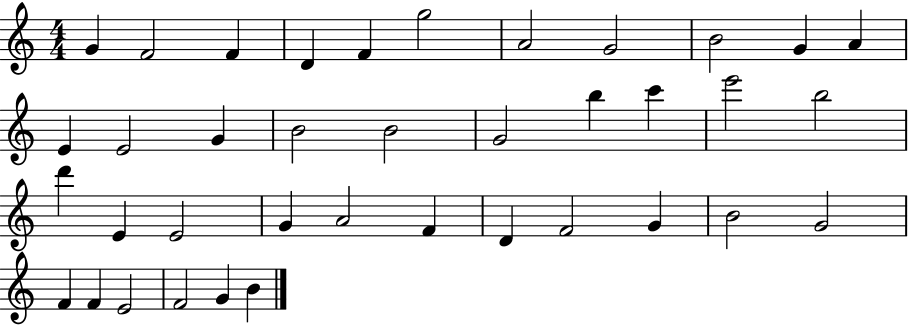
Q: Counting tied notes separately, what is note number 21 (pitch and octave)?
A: B5